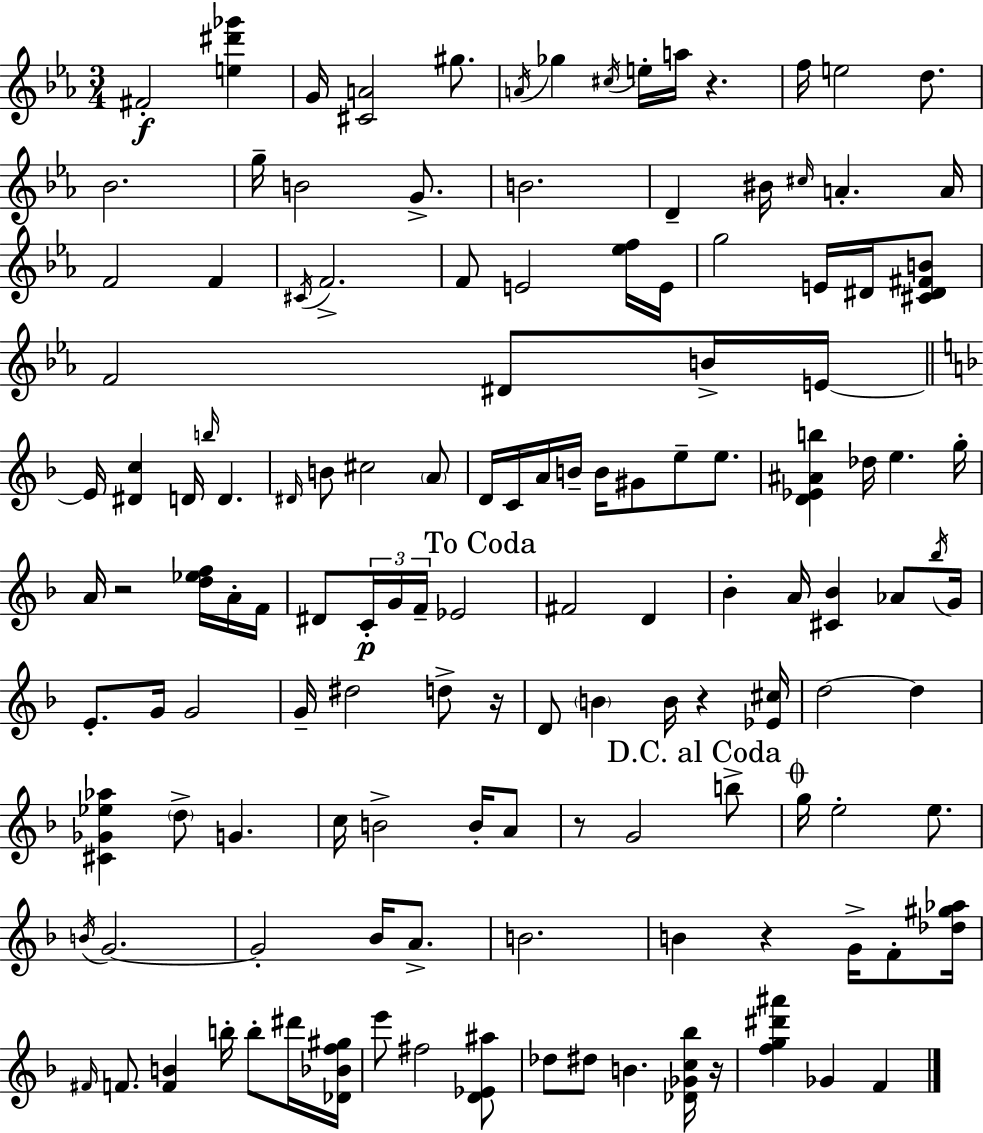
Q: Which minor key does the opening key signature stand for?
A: C minor